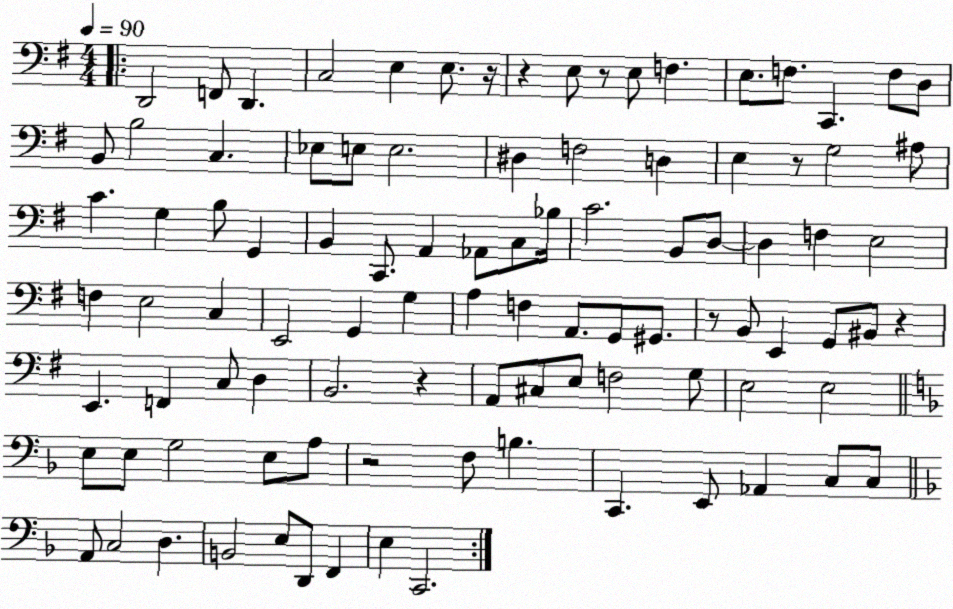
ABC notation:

X:1
T:
M:4/4
L:1/8
Q:1/4=90
K:G clef=bass
|: D,,4 =F,, D,,3 | C,4 E,2 E,3/2 z/2 | z2 E, z E, =F,3 | E,3/2 =F,3/2 C,,3 =F, D, |
B,, B,4 C,3 | _E, =E, =E,6 | ^D,2 =F,4 =D,2 | E,2 z G,4 ^A, |
C3 G,2 B, G,,2 | B,,2 C,,3/2 A,,2 _A,, C, _B,/2 | C6 B,, D,- | D,2 =F,2 E,4 |
=F,2 E,4 C,2 | E,,4 G,,2 G,2 | A,2 =F,2 A,,3/2 G,, ^G,,3/2 | z B,, E,,2 G,, ^B,, z2 |
E,,3 =F,,2 C, D,2 | B,,6 z2 | A,, ^C, E, =F,4 G, | E,4 E,4 ||
K:F clef=bass
E, E, G,4 E, A, | z4 F, =B,3 | C,,3 E,, _A,,2 C, C, ||
K:Dm clef=bass
A,, C,4 D,3 | =B,,4 E, D,, F,,2 | E,2 C,,6 :|